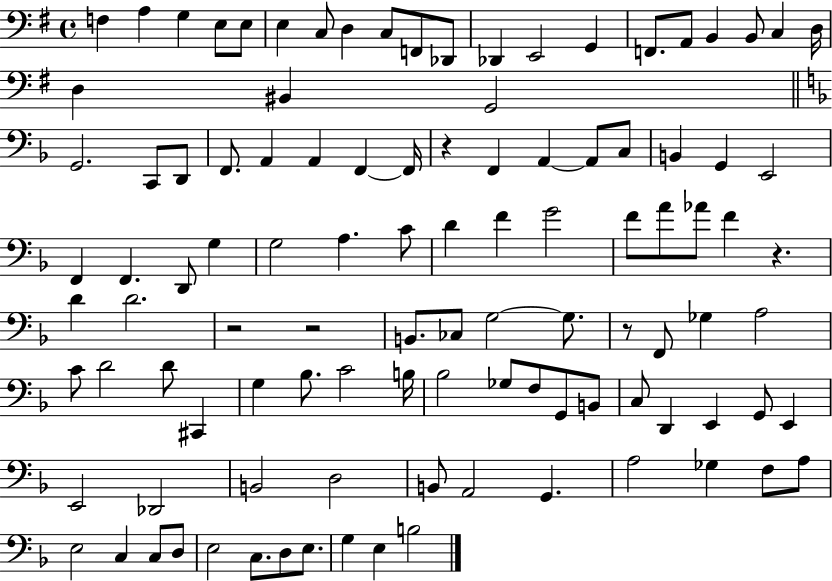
{
  \clef bass
  \time 4/4
  \defaultTimeSignature
  \key g \major
  f4 a4 g4 e8 e8 | e4 c8 d4 c8 f,8 des,8 | des,4 e,2 g,4 | f,8. a,8 b,4 b,8 c4 d16 | \break d4 bis,4 g,2 | \bar "||" \break \key f \major g,2. c,8 d,8 | f,8. a,4 a,4 f,4~ f,16 | r4 f,4 a,4~ a,8 c8 | b,4 g,4 e,2 | \break f,4 f,4. d,8 g4 | g2 a4. c'8 | d'4 f'4 g'2 | f'8 a'8 aes'8 f'4 r4. | \break d'4 d'2. | r2 r2 | b,8. ces8 g2~ g8. | r8 f,8 ges4 a2 | \break c'8 d'2 d'8 cis,4 | g4 bes8. c'2 b16 | bes2 ges8 f8 g,8 b,8 | c8 d,4 e,4 g,8 e,4 | \break e,2 des,2 | b,2 d2 | b,8 a,2 g,4. | a2 ges4 f8 a8 | \break e2 c4 c8 d8 | e2 c8. d8 e8. | g4 e4 b2 | \bar "|."
}